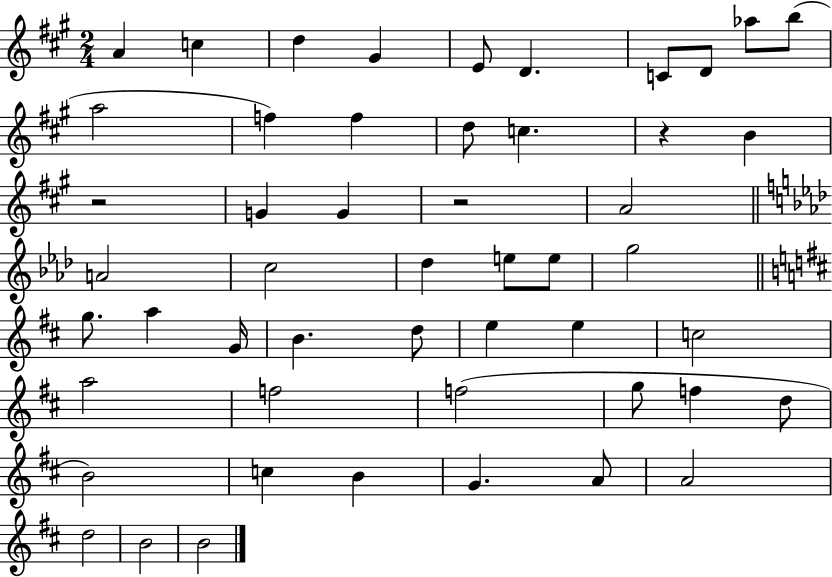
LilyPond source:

{
  \clef treble
  \numericTimeSignature
  \time 2/4
  \key a \major
  a'4 c''4 | d''4 gis'4 | e'8 d'4. | c'8 d'8 aes''8 b''8( | \break a''2 | f''4) f''4 | d''8 c''4. | r4 b'4 | \break r2 | g'4 g'4 | r2 | a'2 | \break \bar "||" \break \key f \minor a'2 | c''2 | des''4 e''8 e''8 | g''2 | \break \bar "||" \break \key d \major g''8. a''4 g'16 | b'4. d''8 | e''4 e''4 | c''2 | \break a''2 | f''2 | f''2( | g''8 f''4 d''8 | \break b'2) | c''4 b'4 | g'4. a'8 | a'2 | \break d''2 | b'2 | b'2 | \bar "|."
}